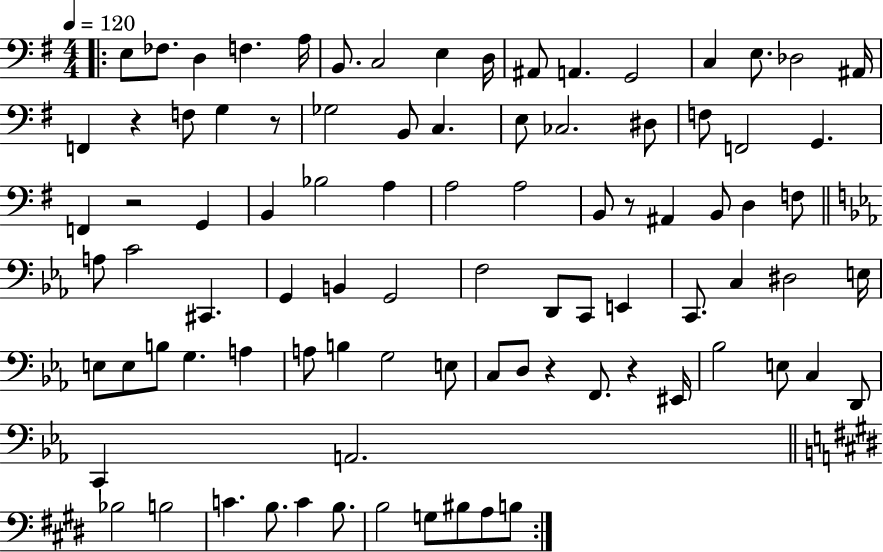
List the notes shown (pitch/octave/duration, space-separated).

E3/e Fb3/e. D3/q F3/q. A3/s B2/e. C3/h E3/q D3/s A#2/e A2/q. G2/h C3/q E3/e. Db3/h A#2/s F2/q R/q F3/e G3/q R/e Gb3/h B2/e C3/q. E3/e Cb3/h. D#3/e F3/e F2/h G2/q. F2/q R/h G2/q B2/q Bb3/h A3/q A3/h A3/h B2/e R/e A#2/q B2/e D3/q F3/e A3/e C4/h C#2/q. G2/q B2/q G2/h F3/h D2/e C2/e E2/q C2/e. C3/q D#3/h E3/s E3/e E3/e B3/e G3/q. A3/q A3/e B3/q G3/h E3/e C3/e D3/e R/q F2/e. R/q E#2/s Bb3/h E3/e C3/q D2/e C2/q A2/h. Bb3/h B3/h C4/q. B3/e. C4/q B3/e. B3/h G3/e B#3/e A3/e B3/e